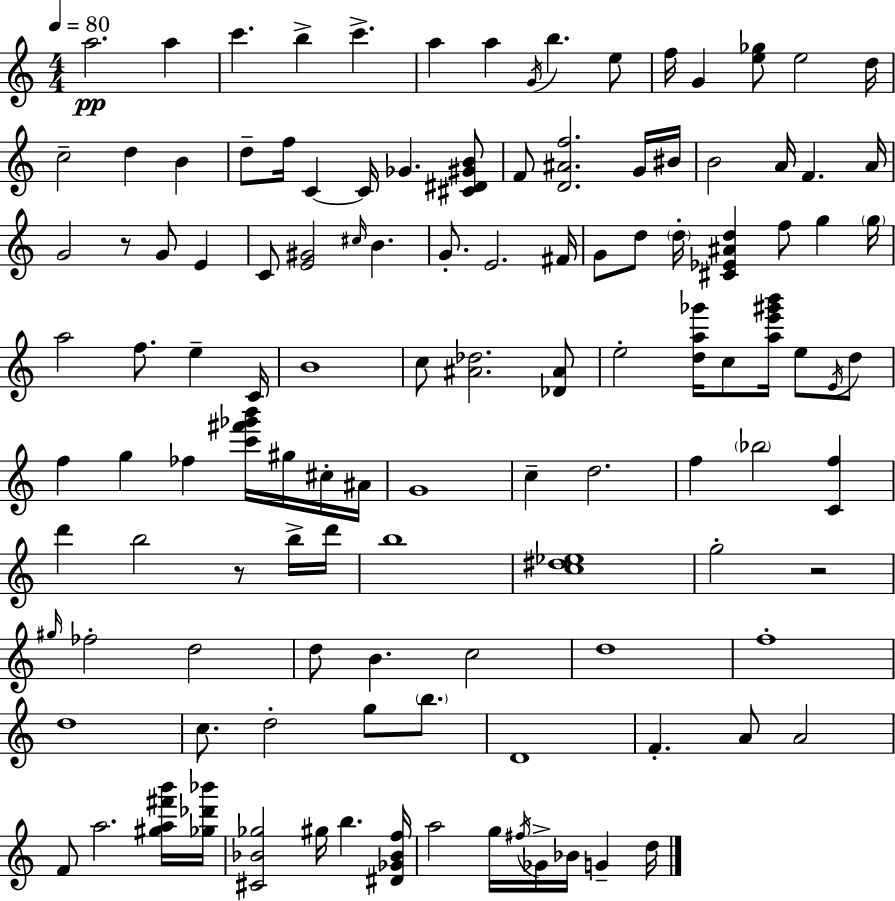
A5/h. A5/q C6/q. B5/q C6/q. A5/q A5/q {G4/s} B5/q. E5/e F5/s G4/q [E5,Gb5]/e E5/h D5/s C5/h D5/q B4/q D5/e F5/s C4/q C4/s Gb4/q. [C#4,D#4,G#4,B4]/e F4/e [D4,A#4,F5]/h. G4/s B#4/s B4/h A4/s F4/q. A4/s G4/h R/e G4/e E4/q C4/e [E4,G#4]/h {C#5/s} B4/q. G4/e. E4/h. F#4/s G4/e D5/e D5/s [C#4,Eb4,A#4,D5]/q F5/e G5/q G5/s A5/h F5/e. E5/q C4/s B4/w C5/e [A#4,Db5]/h. [Db4,A#4]/e E5/h [D5,A5,Gb6]/s C5/e [A5,E6,G#6,B6]/s E5/e {E4/s} D5/e F5/q G5/q Fb5/q [C6,F#6,Gb6,B6]/s G#5/s C#5/s A#4/s G4/w C5/q D5/h. F5/q Bb5/h [C4,F5]/q D6/q B5/h R/e B5/s D6/s B5/w [C5,D#5,Eb5]/w G5/h R/h {G#5/s} Fb5/h D5/h D5/e B4/q. C5/h D5/w F5/w D5/w C5/e. D5/h G5/e B5/e. D4/w F4/q. A4/e A4/h F4/e A5/h. [G#5,A5,F#6,B6]/s [Gb5,Db6,Bb6]/s [C#4,Bb4,Gb5]/h G#5/s B5/q. [D#4,Gb4,Bb4,F5]/s A5/h G5/s {F#5/s} Gb4/s Bb4/s G4/q D5/s